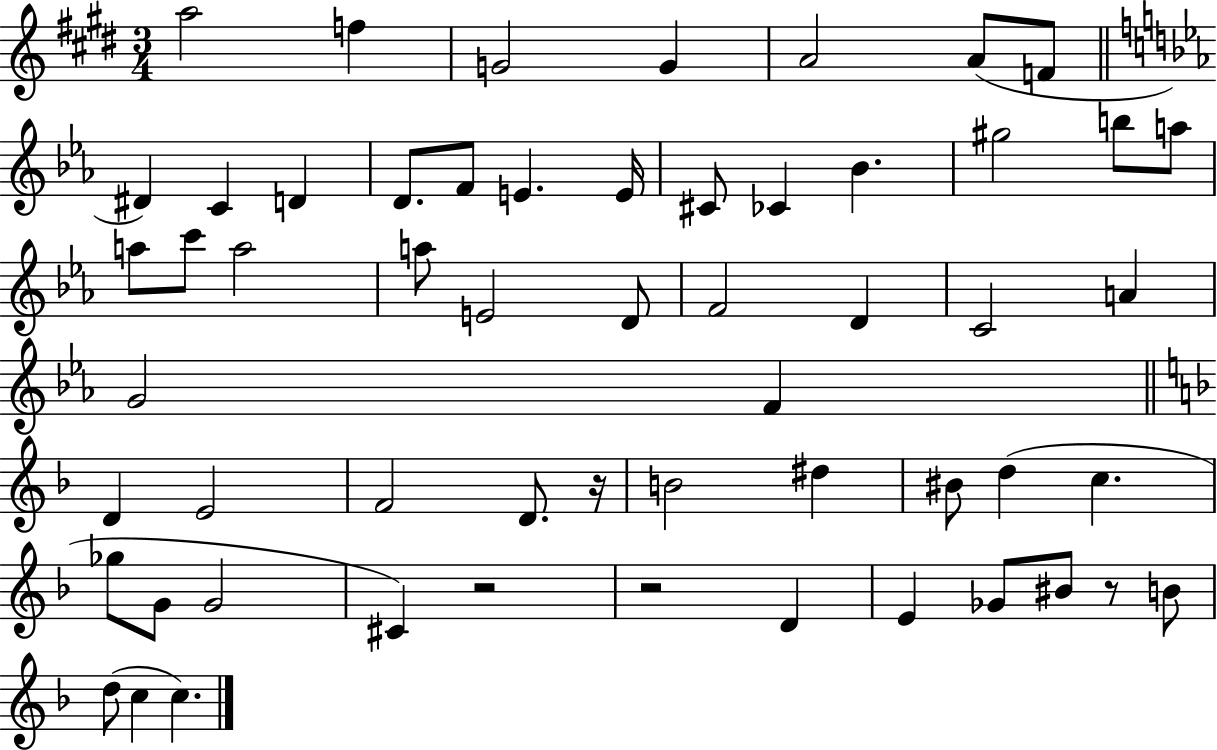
X:1
T:
M:3/4
L:1/8
K:E
a4 =f2 | =G4 =G2 | A4 (A =F ||
K:Cm
^D2) C2 =D2 | D3/2 F =E3 =E/2 | ^C _C2 B3 | ^g4 =b =a |
=a c' =a4 | =a =E4 D | F4 D2 | C4 =A2 |
G4 F2 ||
K:Dm
D2 E4 | F4 D3/2 z/2 | =B4 ^d2 | ^B (d2 c3 |
_g =G =G4 | ^C2) z4 | z4 D2 | E2 _G ^B z =B |
(d c2 c3) |]